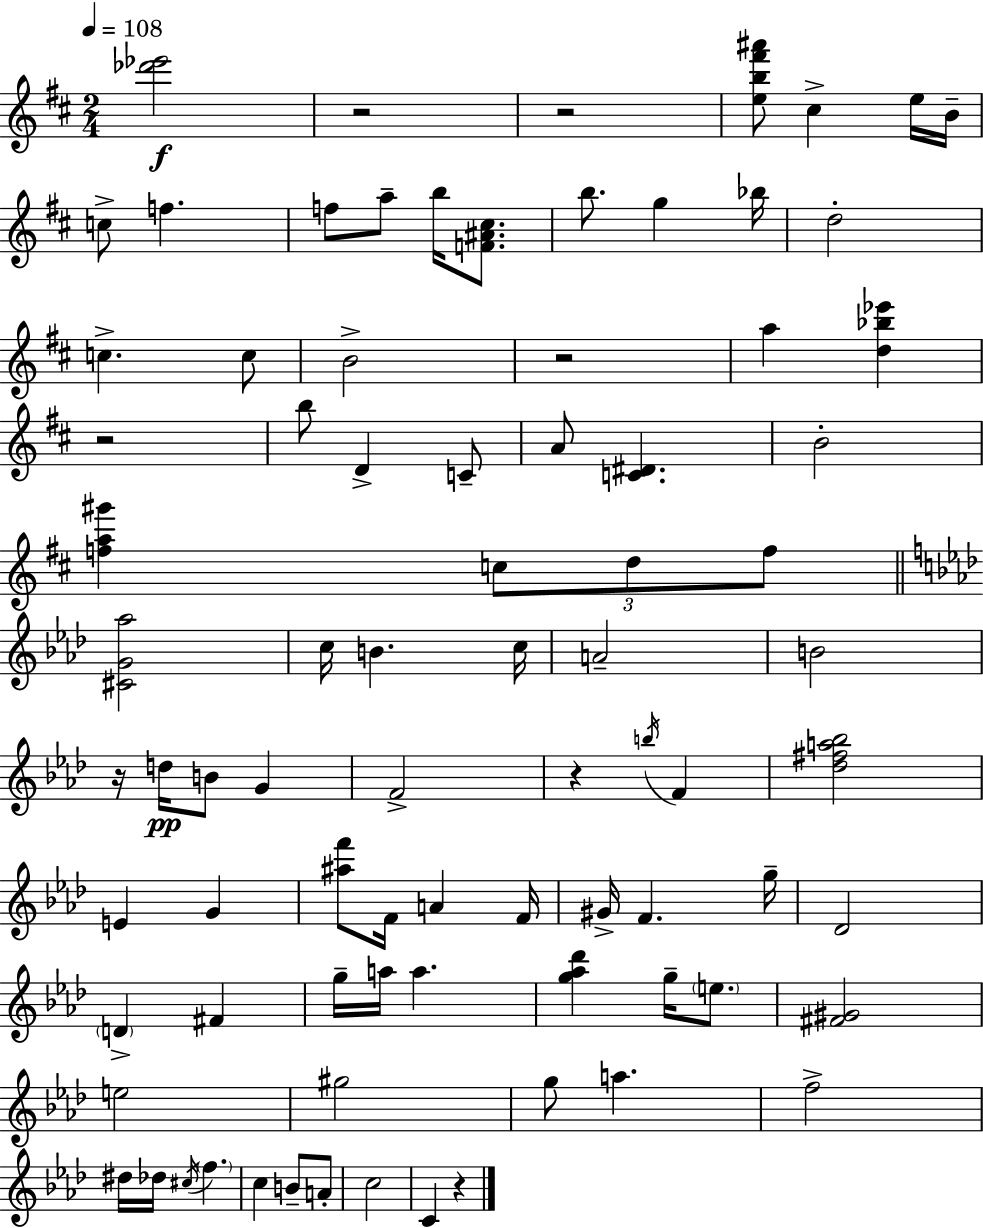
{
  \clef treble
  \numericTimeSignature
  \time 2/4
  \key d \major
  \tempo 4 = 108
  <des''' ees'''>2\f | r2 | r2 | <e'' b'' fis''' ais'''>8 cis''4-> e''16 b'16-- | \break c''8-> f''4. | f''8 a''8-- b''16 <f' ais' cis''>8. | b''8. g''4 bes''16 | d''2-. | \break c''4.-> c''8 | b'2-> | r2 | a''4 <d'' bes'' ees'''>4 | \break r2 | b''8 d'4-> c'8-- | a'8 <c' dis'>4. | b'2-. | \break <f'' a'' gis'''>4 \tuplet 3/2 { c''8 d''8 f''8 } | \bar "||" \break \key f \minor <cis' g' aes''>2 | c''16 b'4. c''16 | a'2-- | b'2 | \break r16 d''16\pp b'8 g'4 | f'2-> | r4 \acciaccatura { b''16 } f'4 | <des'' fis'' a'' bes''>2 | \break e'4 g'4 | <ais'' f'''>8 f'16 a'4 f'16 | gis'16-> f'4. g''16-- | des'2 | \break \parenthesize d'4-> fis'4 | g''16-- a''16 a''4. | <g'' aes'' des'''>4 g''16-- \parenthesize e''8. | <fis' gis'>2 | \break e''2 | gis''2 | g''8 a''4. | f''2-> | \break dis''16 des''16 \acciaccatura { cis''16 } \parenthesize f''4. | c''4 b'8-- a'8-. | c''2 | c'4 r4 | \break \bar "|."
}